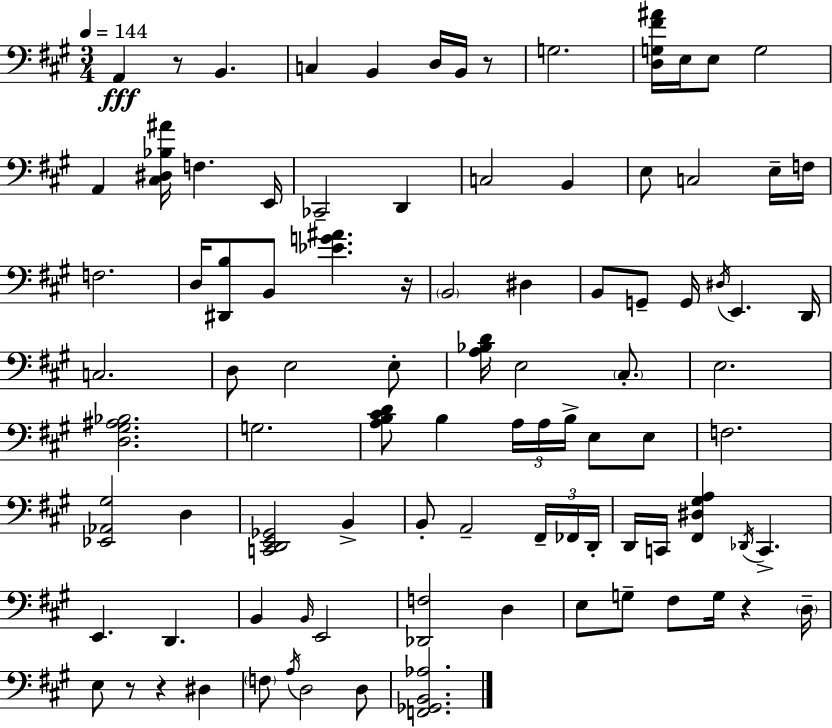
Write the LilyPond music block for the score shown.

{
  \clef bass
  \numericTimeSignature
  \time 3/4
  \key a \major
  \tempo 4 = 144
  a,4\fff r8 b,4. | c4 b,4 d16 b,16 r8 | g2. | <d g fis' ais'>16 e16 e8 g2 | \break a,4 <cis dis bes ais'>16 f4. e,16 | ces,2-- d,4 | c2 b,4 | e8 c2 e16-- f16 | \break f2. | d16 <dis, b>8 b,8 <ees' g' ais'>4. r16 | \parenthesize b,2 dis4 | b,8 g,8-- g,16 \acciaccatura { dis16 } e,4. d,16 | \break c2. | d8 e2 e8-. | <a bes d'>16 e2 \parenthesize cis8.-. | e2. | \break <d gis ais bes>2. | g2. | <a b cis' d'>8 b4 \tuplet 3/2 { a16 a16 b16-> } e8 e8 | f2. | \break <ees, aes, gis>2 d4 | <c, d, e, ges,>2 b,4-> | b,8-. a,2-- \tuplet 3/2 { fis,16-- fes,16 d,16-. } | d,16 c,16 <fis, dis gis a>4 \acciaccatura { des,16 } c,4.-> | \break e,4. d,4. | b,4 \grace { b,16 } e,2 | <des, f>2 d4 | e8 g8-- fis8 g16 r4 \parenthesize d16-- | \break e8 r8 r4 dis4 | \parenthesize f8 \acciaccatura { a16 } d2 d8 | <f, ges, b, aes>2. | \bar "|."
}